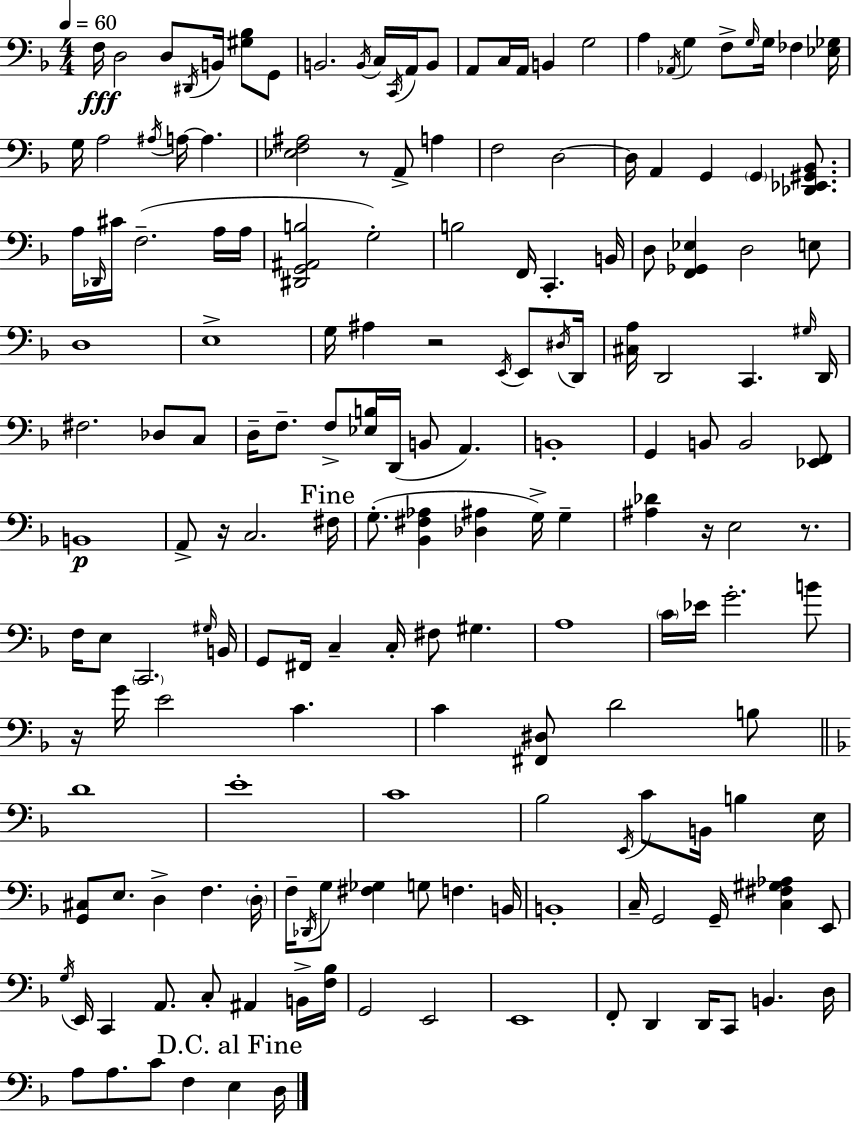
X:1
T:
M:4/4
L:1/8
Q:1/4=60
K:Dm clef=bass
!fff!F,/2 D,4 D, {/^D,,/2} =B,,/2 [^G,_B,] =G,, | =B,,6 {/=B,,/2} C,/2 {/C,,/2} A,,/2 =B,, | A,, C,/2 A,,/2 =B,,2 G,4 | A,2 {/_A,,/2} G,2 !accent!F, {G,/2} G,/2 _F,2 [_E,_G,]/2 |
G,/2 A,4 {/^A,/2} =A,/2- =A,3 | [_E,F,^A,]4 z !accent!=A,, =A,2 | F,4 D,4- | D,/2 A,,2 G,,2 G,,2 [_D,,_E,,^G,,B,,]3/2 |
A,/2 {_D,,/2} ^C/2 (!tenuto!F,6 A,/2 A,/2 | [^D,,G,,^A,,=B,]4 .G,4) | =B,4 F,,/2 .C,,3 =B,,/2 | D, [F,,_G,,_E,]2 D,4 =E, |
D,8 | !accent!E,8 | G,/2 ^A,2 z4 {/E,,/2} E,, {/^D,/2} =D,,/2 | [^C,A,]/2 D,,4 =C,,3 {^G,/2} D,,/2 |
^F,6 _D, C, | !tenuto!D,/2 !tenuto!F,3/2 !accent!F, [_E,=B,]/2 (D,,/2 =B,, A,,3) | .=B,,8 | G,,2 =B,, =B,,4 [_E,,F,,] |
!p!=B,,8 | !accent!A,, z/2 C,6 ^F,/2 "^Fine"| (.G,3/2 [B,,^F,_A,]2 [_D,^A,]2 !accent!G,/2) !tenuto!G,2 | [^A,_D]2 z/2 E,4 z3/2 |
F,/2 E, C,,6 {^G,/2} =B,,/2 | G,, ^F,,/2 !tenuto!C,2 .C,/2 ^F, ^G,3 | A,8 | C/2 _E/2 .G6 =B |
z/2 G/2 E4 C3 | C2 [^F,,^D,] =D4 =B, ||
K:F clef=bass
D8 | .E8 | C8 | B,4 {/E,,/2} C =B,,/2 =B,2 E,/2 |
[G,,^C,] E,3/2 !accent!D,2 F,3 .D,/2 | !tenuto!F,/2 {/_D,,/2} G, [^F,_G,]2 =G, =F,3 =B,,/2 | .=B,,8 | !tenuto!C,/2 G,,4 !tenuto!G,,/2 [C,^F,^G,_A,]2 E,, |
{/G,/2} E,,/2 C,,2 A,,3/2 .C, ^A,,2 !accent!=B,,/2 [F,_B,]/2 | G,,4 E,,4 | E,,8 | .F,, D,,2 D,,/2 C,, =B,,3 D,/2 |
A, A,3/2 C F,2 E,2 D,/2 "^D.C. al Fine"|]